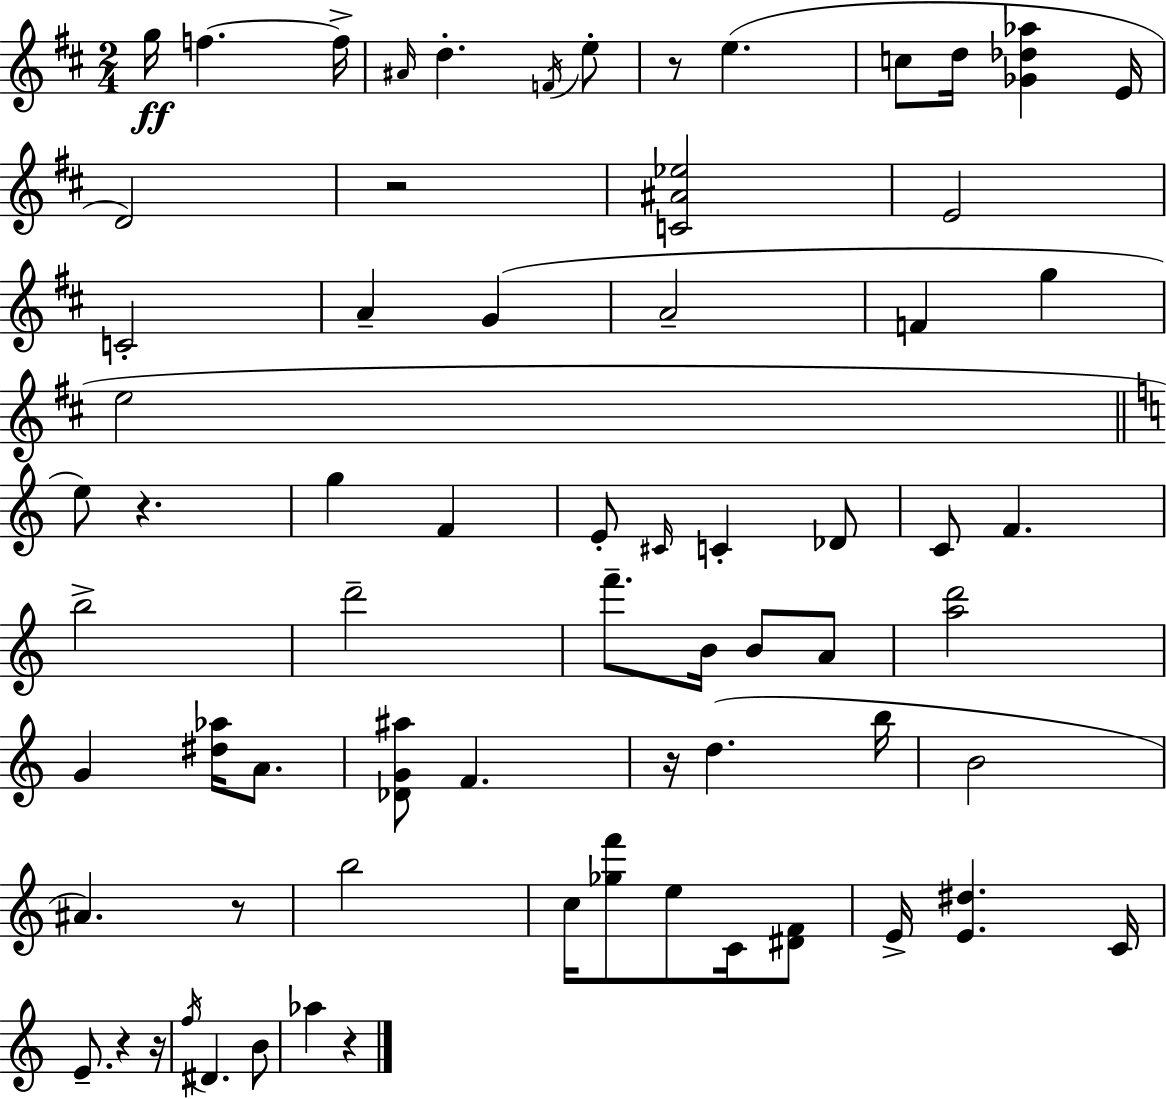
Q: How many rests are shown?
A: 8